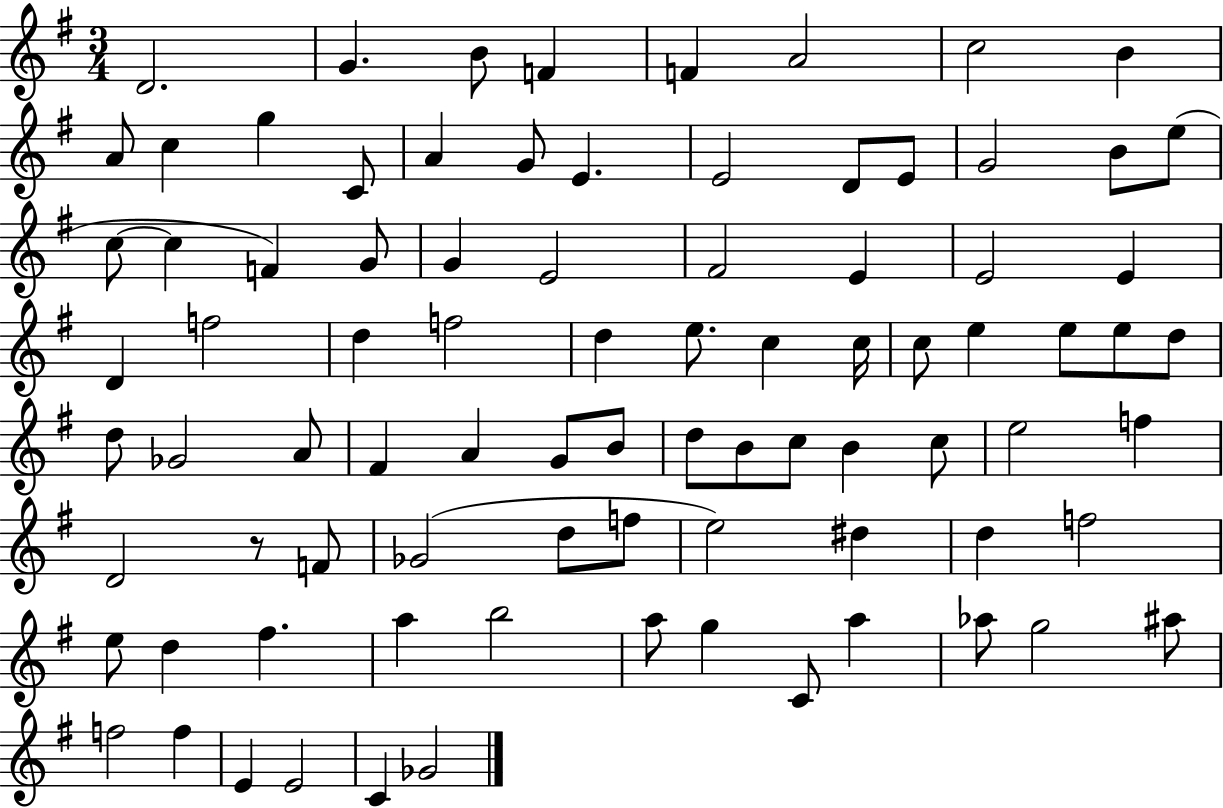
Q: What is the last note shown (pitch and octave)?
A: Gb4